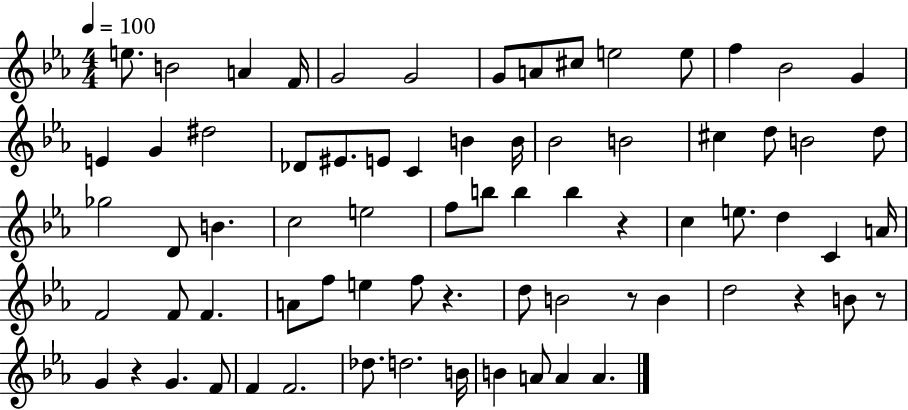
X:1
T:
M:4/4
L:1/8
Q:1/4=100
K:Eb
=e3/2 =B4 =A2 F/2 | G4 G4 | G =A ^c =e4 =e | f2 B4 G2 |
=E2 G2 ^d4 | _D ^E3/2 =E C2 =B2 =B/2 | B4 =B4 | ^c2 d =B4 d |
_g4 D =B3 | c4 =e4 | f =b =b2 =b2 z2 | c2 =e3/2 d2 C2 =A/2 |
F4 F F3 | =A f =e2 f z3 | d =B4 z =B2 | d4 z2 =B z |
G2 z2 G3 F | F2 F6 | _d3/2 =d6 =B/2 | =B2 =A =A2 =A3 |]